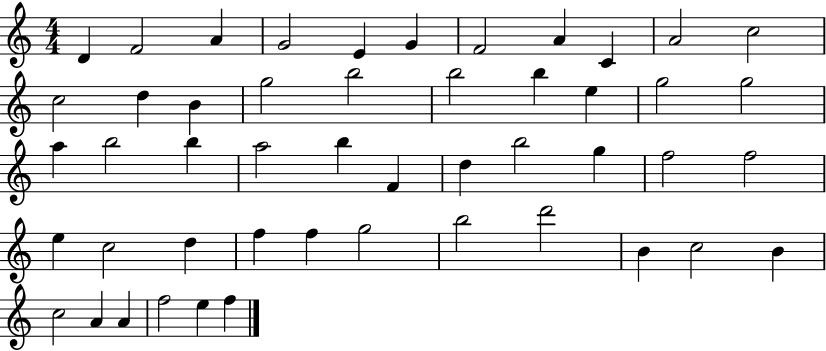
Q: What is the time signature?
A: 4/4